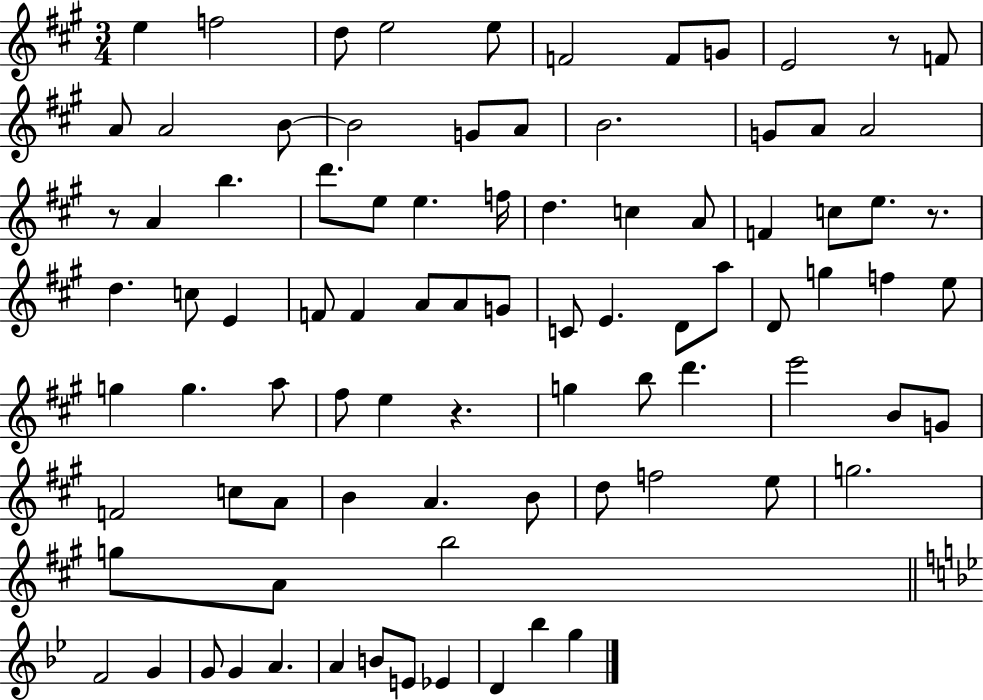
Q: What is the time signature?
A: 3/4